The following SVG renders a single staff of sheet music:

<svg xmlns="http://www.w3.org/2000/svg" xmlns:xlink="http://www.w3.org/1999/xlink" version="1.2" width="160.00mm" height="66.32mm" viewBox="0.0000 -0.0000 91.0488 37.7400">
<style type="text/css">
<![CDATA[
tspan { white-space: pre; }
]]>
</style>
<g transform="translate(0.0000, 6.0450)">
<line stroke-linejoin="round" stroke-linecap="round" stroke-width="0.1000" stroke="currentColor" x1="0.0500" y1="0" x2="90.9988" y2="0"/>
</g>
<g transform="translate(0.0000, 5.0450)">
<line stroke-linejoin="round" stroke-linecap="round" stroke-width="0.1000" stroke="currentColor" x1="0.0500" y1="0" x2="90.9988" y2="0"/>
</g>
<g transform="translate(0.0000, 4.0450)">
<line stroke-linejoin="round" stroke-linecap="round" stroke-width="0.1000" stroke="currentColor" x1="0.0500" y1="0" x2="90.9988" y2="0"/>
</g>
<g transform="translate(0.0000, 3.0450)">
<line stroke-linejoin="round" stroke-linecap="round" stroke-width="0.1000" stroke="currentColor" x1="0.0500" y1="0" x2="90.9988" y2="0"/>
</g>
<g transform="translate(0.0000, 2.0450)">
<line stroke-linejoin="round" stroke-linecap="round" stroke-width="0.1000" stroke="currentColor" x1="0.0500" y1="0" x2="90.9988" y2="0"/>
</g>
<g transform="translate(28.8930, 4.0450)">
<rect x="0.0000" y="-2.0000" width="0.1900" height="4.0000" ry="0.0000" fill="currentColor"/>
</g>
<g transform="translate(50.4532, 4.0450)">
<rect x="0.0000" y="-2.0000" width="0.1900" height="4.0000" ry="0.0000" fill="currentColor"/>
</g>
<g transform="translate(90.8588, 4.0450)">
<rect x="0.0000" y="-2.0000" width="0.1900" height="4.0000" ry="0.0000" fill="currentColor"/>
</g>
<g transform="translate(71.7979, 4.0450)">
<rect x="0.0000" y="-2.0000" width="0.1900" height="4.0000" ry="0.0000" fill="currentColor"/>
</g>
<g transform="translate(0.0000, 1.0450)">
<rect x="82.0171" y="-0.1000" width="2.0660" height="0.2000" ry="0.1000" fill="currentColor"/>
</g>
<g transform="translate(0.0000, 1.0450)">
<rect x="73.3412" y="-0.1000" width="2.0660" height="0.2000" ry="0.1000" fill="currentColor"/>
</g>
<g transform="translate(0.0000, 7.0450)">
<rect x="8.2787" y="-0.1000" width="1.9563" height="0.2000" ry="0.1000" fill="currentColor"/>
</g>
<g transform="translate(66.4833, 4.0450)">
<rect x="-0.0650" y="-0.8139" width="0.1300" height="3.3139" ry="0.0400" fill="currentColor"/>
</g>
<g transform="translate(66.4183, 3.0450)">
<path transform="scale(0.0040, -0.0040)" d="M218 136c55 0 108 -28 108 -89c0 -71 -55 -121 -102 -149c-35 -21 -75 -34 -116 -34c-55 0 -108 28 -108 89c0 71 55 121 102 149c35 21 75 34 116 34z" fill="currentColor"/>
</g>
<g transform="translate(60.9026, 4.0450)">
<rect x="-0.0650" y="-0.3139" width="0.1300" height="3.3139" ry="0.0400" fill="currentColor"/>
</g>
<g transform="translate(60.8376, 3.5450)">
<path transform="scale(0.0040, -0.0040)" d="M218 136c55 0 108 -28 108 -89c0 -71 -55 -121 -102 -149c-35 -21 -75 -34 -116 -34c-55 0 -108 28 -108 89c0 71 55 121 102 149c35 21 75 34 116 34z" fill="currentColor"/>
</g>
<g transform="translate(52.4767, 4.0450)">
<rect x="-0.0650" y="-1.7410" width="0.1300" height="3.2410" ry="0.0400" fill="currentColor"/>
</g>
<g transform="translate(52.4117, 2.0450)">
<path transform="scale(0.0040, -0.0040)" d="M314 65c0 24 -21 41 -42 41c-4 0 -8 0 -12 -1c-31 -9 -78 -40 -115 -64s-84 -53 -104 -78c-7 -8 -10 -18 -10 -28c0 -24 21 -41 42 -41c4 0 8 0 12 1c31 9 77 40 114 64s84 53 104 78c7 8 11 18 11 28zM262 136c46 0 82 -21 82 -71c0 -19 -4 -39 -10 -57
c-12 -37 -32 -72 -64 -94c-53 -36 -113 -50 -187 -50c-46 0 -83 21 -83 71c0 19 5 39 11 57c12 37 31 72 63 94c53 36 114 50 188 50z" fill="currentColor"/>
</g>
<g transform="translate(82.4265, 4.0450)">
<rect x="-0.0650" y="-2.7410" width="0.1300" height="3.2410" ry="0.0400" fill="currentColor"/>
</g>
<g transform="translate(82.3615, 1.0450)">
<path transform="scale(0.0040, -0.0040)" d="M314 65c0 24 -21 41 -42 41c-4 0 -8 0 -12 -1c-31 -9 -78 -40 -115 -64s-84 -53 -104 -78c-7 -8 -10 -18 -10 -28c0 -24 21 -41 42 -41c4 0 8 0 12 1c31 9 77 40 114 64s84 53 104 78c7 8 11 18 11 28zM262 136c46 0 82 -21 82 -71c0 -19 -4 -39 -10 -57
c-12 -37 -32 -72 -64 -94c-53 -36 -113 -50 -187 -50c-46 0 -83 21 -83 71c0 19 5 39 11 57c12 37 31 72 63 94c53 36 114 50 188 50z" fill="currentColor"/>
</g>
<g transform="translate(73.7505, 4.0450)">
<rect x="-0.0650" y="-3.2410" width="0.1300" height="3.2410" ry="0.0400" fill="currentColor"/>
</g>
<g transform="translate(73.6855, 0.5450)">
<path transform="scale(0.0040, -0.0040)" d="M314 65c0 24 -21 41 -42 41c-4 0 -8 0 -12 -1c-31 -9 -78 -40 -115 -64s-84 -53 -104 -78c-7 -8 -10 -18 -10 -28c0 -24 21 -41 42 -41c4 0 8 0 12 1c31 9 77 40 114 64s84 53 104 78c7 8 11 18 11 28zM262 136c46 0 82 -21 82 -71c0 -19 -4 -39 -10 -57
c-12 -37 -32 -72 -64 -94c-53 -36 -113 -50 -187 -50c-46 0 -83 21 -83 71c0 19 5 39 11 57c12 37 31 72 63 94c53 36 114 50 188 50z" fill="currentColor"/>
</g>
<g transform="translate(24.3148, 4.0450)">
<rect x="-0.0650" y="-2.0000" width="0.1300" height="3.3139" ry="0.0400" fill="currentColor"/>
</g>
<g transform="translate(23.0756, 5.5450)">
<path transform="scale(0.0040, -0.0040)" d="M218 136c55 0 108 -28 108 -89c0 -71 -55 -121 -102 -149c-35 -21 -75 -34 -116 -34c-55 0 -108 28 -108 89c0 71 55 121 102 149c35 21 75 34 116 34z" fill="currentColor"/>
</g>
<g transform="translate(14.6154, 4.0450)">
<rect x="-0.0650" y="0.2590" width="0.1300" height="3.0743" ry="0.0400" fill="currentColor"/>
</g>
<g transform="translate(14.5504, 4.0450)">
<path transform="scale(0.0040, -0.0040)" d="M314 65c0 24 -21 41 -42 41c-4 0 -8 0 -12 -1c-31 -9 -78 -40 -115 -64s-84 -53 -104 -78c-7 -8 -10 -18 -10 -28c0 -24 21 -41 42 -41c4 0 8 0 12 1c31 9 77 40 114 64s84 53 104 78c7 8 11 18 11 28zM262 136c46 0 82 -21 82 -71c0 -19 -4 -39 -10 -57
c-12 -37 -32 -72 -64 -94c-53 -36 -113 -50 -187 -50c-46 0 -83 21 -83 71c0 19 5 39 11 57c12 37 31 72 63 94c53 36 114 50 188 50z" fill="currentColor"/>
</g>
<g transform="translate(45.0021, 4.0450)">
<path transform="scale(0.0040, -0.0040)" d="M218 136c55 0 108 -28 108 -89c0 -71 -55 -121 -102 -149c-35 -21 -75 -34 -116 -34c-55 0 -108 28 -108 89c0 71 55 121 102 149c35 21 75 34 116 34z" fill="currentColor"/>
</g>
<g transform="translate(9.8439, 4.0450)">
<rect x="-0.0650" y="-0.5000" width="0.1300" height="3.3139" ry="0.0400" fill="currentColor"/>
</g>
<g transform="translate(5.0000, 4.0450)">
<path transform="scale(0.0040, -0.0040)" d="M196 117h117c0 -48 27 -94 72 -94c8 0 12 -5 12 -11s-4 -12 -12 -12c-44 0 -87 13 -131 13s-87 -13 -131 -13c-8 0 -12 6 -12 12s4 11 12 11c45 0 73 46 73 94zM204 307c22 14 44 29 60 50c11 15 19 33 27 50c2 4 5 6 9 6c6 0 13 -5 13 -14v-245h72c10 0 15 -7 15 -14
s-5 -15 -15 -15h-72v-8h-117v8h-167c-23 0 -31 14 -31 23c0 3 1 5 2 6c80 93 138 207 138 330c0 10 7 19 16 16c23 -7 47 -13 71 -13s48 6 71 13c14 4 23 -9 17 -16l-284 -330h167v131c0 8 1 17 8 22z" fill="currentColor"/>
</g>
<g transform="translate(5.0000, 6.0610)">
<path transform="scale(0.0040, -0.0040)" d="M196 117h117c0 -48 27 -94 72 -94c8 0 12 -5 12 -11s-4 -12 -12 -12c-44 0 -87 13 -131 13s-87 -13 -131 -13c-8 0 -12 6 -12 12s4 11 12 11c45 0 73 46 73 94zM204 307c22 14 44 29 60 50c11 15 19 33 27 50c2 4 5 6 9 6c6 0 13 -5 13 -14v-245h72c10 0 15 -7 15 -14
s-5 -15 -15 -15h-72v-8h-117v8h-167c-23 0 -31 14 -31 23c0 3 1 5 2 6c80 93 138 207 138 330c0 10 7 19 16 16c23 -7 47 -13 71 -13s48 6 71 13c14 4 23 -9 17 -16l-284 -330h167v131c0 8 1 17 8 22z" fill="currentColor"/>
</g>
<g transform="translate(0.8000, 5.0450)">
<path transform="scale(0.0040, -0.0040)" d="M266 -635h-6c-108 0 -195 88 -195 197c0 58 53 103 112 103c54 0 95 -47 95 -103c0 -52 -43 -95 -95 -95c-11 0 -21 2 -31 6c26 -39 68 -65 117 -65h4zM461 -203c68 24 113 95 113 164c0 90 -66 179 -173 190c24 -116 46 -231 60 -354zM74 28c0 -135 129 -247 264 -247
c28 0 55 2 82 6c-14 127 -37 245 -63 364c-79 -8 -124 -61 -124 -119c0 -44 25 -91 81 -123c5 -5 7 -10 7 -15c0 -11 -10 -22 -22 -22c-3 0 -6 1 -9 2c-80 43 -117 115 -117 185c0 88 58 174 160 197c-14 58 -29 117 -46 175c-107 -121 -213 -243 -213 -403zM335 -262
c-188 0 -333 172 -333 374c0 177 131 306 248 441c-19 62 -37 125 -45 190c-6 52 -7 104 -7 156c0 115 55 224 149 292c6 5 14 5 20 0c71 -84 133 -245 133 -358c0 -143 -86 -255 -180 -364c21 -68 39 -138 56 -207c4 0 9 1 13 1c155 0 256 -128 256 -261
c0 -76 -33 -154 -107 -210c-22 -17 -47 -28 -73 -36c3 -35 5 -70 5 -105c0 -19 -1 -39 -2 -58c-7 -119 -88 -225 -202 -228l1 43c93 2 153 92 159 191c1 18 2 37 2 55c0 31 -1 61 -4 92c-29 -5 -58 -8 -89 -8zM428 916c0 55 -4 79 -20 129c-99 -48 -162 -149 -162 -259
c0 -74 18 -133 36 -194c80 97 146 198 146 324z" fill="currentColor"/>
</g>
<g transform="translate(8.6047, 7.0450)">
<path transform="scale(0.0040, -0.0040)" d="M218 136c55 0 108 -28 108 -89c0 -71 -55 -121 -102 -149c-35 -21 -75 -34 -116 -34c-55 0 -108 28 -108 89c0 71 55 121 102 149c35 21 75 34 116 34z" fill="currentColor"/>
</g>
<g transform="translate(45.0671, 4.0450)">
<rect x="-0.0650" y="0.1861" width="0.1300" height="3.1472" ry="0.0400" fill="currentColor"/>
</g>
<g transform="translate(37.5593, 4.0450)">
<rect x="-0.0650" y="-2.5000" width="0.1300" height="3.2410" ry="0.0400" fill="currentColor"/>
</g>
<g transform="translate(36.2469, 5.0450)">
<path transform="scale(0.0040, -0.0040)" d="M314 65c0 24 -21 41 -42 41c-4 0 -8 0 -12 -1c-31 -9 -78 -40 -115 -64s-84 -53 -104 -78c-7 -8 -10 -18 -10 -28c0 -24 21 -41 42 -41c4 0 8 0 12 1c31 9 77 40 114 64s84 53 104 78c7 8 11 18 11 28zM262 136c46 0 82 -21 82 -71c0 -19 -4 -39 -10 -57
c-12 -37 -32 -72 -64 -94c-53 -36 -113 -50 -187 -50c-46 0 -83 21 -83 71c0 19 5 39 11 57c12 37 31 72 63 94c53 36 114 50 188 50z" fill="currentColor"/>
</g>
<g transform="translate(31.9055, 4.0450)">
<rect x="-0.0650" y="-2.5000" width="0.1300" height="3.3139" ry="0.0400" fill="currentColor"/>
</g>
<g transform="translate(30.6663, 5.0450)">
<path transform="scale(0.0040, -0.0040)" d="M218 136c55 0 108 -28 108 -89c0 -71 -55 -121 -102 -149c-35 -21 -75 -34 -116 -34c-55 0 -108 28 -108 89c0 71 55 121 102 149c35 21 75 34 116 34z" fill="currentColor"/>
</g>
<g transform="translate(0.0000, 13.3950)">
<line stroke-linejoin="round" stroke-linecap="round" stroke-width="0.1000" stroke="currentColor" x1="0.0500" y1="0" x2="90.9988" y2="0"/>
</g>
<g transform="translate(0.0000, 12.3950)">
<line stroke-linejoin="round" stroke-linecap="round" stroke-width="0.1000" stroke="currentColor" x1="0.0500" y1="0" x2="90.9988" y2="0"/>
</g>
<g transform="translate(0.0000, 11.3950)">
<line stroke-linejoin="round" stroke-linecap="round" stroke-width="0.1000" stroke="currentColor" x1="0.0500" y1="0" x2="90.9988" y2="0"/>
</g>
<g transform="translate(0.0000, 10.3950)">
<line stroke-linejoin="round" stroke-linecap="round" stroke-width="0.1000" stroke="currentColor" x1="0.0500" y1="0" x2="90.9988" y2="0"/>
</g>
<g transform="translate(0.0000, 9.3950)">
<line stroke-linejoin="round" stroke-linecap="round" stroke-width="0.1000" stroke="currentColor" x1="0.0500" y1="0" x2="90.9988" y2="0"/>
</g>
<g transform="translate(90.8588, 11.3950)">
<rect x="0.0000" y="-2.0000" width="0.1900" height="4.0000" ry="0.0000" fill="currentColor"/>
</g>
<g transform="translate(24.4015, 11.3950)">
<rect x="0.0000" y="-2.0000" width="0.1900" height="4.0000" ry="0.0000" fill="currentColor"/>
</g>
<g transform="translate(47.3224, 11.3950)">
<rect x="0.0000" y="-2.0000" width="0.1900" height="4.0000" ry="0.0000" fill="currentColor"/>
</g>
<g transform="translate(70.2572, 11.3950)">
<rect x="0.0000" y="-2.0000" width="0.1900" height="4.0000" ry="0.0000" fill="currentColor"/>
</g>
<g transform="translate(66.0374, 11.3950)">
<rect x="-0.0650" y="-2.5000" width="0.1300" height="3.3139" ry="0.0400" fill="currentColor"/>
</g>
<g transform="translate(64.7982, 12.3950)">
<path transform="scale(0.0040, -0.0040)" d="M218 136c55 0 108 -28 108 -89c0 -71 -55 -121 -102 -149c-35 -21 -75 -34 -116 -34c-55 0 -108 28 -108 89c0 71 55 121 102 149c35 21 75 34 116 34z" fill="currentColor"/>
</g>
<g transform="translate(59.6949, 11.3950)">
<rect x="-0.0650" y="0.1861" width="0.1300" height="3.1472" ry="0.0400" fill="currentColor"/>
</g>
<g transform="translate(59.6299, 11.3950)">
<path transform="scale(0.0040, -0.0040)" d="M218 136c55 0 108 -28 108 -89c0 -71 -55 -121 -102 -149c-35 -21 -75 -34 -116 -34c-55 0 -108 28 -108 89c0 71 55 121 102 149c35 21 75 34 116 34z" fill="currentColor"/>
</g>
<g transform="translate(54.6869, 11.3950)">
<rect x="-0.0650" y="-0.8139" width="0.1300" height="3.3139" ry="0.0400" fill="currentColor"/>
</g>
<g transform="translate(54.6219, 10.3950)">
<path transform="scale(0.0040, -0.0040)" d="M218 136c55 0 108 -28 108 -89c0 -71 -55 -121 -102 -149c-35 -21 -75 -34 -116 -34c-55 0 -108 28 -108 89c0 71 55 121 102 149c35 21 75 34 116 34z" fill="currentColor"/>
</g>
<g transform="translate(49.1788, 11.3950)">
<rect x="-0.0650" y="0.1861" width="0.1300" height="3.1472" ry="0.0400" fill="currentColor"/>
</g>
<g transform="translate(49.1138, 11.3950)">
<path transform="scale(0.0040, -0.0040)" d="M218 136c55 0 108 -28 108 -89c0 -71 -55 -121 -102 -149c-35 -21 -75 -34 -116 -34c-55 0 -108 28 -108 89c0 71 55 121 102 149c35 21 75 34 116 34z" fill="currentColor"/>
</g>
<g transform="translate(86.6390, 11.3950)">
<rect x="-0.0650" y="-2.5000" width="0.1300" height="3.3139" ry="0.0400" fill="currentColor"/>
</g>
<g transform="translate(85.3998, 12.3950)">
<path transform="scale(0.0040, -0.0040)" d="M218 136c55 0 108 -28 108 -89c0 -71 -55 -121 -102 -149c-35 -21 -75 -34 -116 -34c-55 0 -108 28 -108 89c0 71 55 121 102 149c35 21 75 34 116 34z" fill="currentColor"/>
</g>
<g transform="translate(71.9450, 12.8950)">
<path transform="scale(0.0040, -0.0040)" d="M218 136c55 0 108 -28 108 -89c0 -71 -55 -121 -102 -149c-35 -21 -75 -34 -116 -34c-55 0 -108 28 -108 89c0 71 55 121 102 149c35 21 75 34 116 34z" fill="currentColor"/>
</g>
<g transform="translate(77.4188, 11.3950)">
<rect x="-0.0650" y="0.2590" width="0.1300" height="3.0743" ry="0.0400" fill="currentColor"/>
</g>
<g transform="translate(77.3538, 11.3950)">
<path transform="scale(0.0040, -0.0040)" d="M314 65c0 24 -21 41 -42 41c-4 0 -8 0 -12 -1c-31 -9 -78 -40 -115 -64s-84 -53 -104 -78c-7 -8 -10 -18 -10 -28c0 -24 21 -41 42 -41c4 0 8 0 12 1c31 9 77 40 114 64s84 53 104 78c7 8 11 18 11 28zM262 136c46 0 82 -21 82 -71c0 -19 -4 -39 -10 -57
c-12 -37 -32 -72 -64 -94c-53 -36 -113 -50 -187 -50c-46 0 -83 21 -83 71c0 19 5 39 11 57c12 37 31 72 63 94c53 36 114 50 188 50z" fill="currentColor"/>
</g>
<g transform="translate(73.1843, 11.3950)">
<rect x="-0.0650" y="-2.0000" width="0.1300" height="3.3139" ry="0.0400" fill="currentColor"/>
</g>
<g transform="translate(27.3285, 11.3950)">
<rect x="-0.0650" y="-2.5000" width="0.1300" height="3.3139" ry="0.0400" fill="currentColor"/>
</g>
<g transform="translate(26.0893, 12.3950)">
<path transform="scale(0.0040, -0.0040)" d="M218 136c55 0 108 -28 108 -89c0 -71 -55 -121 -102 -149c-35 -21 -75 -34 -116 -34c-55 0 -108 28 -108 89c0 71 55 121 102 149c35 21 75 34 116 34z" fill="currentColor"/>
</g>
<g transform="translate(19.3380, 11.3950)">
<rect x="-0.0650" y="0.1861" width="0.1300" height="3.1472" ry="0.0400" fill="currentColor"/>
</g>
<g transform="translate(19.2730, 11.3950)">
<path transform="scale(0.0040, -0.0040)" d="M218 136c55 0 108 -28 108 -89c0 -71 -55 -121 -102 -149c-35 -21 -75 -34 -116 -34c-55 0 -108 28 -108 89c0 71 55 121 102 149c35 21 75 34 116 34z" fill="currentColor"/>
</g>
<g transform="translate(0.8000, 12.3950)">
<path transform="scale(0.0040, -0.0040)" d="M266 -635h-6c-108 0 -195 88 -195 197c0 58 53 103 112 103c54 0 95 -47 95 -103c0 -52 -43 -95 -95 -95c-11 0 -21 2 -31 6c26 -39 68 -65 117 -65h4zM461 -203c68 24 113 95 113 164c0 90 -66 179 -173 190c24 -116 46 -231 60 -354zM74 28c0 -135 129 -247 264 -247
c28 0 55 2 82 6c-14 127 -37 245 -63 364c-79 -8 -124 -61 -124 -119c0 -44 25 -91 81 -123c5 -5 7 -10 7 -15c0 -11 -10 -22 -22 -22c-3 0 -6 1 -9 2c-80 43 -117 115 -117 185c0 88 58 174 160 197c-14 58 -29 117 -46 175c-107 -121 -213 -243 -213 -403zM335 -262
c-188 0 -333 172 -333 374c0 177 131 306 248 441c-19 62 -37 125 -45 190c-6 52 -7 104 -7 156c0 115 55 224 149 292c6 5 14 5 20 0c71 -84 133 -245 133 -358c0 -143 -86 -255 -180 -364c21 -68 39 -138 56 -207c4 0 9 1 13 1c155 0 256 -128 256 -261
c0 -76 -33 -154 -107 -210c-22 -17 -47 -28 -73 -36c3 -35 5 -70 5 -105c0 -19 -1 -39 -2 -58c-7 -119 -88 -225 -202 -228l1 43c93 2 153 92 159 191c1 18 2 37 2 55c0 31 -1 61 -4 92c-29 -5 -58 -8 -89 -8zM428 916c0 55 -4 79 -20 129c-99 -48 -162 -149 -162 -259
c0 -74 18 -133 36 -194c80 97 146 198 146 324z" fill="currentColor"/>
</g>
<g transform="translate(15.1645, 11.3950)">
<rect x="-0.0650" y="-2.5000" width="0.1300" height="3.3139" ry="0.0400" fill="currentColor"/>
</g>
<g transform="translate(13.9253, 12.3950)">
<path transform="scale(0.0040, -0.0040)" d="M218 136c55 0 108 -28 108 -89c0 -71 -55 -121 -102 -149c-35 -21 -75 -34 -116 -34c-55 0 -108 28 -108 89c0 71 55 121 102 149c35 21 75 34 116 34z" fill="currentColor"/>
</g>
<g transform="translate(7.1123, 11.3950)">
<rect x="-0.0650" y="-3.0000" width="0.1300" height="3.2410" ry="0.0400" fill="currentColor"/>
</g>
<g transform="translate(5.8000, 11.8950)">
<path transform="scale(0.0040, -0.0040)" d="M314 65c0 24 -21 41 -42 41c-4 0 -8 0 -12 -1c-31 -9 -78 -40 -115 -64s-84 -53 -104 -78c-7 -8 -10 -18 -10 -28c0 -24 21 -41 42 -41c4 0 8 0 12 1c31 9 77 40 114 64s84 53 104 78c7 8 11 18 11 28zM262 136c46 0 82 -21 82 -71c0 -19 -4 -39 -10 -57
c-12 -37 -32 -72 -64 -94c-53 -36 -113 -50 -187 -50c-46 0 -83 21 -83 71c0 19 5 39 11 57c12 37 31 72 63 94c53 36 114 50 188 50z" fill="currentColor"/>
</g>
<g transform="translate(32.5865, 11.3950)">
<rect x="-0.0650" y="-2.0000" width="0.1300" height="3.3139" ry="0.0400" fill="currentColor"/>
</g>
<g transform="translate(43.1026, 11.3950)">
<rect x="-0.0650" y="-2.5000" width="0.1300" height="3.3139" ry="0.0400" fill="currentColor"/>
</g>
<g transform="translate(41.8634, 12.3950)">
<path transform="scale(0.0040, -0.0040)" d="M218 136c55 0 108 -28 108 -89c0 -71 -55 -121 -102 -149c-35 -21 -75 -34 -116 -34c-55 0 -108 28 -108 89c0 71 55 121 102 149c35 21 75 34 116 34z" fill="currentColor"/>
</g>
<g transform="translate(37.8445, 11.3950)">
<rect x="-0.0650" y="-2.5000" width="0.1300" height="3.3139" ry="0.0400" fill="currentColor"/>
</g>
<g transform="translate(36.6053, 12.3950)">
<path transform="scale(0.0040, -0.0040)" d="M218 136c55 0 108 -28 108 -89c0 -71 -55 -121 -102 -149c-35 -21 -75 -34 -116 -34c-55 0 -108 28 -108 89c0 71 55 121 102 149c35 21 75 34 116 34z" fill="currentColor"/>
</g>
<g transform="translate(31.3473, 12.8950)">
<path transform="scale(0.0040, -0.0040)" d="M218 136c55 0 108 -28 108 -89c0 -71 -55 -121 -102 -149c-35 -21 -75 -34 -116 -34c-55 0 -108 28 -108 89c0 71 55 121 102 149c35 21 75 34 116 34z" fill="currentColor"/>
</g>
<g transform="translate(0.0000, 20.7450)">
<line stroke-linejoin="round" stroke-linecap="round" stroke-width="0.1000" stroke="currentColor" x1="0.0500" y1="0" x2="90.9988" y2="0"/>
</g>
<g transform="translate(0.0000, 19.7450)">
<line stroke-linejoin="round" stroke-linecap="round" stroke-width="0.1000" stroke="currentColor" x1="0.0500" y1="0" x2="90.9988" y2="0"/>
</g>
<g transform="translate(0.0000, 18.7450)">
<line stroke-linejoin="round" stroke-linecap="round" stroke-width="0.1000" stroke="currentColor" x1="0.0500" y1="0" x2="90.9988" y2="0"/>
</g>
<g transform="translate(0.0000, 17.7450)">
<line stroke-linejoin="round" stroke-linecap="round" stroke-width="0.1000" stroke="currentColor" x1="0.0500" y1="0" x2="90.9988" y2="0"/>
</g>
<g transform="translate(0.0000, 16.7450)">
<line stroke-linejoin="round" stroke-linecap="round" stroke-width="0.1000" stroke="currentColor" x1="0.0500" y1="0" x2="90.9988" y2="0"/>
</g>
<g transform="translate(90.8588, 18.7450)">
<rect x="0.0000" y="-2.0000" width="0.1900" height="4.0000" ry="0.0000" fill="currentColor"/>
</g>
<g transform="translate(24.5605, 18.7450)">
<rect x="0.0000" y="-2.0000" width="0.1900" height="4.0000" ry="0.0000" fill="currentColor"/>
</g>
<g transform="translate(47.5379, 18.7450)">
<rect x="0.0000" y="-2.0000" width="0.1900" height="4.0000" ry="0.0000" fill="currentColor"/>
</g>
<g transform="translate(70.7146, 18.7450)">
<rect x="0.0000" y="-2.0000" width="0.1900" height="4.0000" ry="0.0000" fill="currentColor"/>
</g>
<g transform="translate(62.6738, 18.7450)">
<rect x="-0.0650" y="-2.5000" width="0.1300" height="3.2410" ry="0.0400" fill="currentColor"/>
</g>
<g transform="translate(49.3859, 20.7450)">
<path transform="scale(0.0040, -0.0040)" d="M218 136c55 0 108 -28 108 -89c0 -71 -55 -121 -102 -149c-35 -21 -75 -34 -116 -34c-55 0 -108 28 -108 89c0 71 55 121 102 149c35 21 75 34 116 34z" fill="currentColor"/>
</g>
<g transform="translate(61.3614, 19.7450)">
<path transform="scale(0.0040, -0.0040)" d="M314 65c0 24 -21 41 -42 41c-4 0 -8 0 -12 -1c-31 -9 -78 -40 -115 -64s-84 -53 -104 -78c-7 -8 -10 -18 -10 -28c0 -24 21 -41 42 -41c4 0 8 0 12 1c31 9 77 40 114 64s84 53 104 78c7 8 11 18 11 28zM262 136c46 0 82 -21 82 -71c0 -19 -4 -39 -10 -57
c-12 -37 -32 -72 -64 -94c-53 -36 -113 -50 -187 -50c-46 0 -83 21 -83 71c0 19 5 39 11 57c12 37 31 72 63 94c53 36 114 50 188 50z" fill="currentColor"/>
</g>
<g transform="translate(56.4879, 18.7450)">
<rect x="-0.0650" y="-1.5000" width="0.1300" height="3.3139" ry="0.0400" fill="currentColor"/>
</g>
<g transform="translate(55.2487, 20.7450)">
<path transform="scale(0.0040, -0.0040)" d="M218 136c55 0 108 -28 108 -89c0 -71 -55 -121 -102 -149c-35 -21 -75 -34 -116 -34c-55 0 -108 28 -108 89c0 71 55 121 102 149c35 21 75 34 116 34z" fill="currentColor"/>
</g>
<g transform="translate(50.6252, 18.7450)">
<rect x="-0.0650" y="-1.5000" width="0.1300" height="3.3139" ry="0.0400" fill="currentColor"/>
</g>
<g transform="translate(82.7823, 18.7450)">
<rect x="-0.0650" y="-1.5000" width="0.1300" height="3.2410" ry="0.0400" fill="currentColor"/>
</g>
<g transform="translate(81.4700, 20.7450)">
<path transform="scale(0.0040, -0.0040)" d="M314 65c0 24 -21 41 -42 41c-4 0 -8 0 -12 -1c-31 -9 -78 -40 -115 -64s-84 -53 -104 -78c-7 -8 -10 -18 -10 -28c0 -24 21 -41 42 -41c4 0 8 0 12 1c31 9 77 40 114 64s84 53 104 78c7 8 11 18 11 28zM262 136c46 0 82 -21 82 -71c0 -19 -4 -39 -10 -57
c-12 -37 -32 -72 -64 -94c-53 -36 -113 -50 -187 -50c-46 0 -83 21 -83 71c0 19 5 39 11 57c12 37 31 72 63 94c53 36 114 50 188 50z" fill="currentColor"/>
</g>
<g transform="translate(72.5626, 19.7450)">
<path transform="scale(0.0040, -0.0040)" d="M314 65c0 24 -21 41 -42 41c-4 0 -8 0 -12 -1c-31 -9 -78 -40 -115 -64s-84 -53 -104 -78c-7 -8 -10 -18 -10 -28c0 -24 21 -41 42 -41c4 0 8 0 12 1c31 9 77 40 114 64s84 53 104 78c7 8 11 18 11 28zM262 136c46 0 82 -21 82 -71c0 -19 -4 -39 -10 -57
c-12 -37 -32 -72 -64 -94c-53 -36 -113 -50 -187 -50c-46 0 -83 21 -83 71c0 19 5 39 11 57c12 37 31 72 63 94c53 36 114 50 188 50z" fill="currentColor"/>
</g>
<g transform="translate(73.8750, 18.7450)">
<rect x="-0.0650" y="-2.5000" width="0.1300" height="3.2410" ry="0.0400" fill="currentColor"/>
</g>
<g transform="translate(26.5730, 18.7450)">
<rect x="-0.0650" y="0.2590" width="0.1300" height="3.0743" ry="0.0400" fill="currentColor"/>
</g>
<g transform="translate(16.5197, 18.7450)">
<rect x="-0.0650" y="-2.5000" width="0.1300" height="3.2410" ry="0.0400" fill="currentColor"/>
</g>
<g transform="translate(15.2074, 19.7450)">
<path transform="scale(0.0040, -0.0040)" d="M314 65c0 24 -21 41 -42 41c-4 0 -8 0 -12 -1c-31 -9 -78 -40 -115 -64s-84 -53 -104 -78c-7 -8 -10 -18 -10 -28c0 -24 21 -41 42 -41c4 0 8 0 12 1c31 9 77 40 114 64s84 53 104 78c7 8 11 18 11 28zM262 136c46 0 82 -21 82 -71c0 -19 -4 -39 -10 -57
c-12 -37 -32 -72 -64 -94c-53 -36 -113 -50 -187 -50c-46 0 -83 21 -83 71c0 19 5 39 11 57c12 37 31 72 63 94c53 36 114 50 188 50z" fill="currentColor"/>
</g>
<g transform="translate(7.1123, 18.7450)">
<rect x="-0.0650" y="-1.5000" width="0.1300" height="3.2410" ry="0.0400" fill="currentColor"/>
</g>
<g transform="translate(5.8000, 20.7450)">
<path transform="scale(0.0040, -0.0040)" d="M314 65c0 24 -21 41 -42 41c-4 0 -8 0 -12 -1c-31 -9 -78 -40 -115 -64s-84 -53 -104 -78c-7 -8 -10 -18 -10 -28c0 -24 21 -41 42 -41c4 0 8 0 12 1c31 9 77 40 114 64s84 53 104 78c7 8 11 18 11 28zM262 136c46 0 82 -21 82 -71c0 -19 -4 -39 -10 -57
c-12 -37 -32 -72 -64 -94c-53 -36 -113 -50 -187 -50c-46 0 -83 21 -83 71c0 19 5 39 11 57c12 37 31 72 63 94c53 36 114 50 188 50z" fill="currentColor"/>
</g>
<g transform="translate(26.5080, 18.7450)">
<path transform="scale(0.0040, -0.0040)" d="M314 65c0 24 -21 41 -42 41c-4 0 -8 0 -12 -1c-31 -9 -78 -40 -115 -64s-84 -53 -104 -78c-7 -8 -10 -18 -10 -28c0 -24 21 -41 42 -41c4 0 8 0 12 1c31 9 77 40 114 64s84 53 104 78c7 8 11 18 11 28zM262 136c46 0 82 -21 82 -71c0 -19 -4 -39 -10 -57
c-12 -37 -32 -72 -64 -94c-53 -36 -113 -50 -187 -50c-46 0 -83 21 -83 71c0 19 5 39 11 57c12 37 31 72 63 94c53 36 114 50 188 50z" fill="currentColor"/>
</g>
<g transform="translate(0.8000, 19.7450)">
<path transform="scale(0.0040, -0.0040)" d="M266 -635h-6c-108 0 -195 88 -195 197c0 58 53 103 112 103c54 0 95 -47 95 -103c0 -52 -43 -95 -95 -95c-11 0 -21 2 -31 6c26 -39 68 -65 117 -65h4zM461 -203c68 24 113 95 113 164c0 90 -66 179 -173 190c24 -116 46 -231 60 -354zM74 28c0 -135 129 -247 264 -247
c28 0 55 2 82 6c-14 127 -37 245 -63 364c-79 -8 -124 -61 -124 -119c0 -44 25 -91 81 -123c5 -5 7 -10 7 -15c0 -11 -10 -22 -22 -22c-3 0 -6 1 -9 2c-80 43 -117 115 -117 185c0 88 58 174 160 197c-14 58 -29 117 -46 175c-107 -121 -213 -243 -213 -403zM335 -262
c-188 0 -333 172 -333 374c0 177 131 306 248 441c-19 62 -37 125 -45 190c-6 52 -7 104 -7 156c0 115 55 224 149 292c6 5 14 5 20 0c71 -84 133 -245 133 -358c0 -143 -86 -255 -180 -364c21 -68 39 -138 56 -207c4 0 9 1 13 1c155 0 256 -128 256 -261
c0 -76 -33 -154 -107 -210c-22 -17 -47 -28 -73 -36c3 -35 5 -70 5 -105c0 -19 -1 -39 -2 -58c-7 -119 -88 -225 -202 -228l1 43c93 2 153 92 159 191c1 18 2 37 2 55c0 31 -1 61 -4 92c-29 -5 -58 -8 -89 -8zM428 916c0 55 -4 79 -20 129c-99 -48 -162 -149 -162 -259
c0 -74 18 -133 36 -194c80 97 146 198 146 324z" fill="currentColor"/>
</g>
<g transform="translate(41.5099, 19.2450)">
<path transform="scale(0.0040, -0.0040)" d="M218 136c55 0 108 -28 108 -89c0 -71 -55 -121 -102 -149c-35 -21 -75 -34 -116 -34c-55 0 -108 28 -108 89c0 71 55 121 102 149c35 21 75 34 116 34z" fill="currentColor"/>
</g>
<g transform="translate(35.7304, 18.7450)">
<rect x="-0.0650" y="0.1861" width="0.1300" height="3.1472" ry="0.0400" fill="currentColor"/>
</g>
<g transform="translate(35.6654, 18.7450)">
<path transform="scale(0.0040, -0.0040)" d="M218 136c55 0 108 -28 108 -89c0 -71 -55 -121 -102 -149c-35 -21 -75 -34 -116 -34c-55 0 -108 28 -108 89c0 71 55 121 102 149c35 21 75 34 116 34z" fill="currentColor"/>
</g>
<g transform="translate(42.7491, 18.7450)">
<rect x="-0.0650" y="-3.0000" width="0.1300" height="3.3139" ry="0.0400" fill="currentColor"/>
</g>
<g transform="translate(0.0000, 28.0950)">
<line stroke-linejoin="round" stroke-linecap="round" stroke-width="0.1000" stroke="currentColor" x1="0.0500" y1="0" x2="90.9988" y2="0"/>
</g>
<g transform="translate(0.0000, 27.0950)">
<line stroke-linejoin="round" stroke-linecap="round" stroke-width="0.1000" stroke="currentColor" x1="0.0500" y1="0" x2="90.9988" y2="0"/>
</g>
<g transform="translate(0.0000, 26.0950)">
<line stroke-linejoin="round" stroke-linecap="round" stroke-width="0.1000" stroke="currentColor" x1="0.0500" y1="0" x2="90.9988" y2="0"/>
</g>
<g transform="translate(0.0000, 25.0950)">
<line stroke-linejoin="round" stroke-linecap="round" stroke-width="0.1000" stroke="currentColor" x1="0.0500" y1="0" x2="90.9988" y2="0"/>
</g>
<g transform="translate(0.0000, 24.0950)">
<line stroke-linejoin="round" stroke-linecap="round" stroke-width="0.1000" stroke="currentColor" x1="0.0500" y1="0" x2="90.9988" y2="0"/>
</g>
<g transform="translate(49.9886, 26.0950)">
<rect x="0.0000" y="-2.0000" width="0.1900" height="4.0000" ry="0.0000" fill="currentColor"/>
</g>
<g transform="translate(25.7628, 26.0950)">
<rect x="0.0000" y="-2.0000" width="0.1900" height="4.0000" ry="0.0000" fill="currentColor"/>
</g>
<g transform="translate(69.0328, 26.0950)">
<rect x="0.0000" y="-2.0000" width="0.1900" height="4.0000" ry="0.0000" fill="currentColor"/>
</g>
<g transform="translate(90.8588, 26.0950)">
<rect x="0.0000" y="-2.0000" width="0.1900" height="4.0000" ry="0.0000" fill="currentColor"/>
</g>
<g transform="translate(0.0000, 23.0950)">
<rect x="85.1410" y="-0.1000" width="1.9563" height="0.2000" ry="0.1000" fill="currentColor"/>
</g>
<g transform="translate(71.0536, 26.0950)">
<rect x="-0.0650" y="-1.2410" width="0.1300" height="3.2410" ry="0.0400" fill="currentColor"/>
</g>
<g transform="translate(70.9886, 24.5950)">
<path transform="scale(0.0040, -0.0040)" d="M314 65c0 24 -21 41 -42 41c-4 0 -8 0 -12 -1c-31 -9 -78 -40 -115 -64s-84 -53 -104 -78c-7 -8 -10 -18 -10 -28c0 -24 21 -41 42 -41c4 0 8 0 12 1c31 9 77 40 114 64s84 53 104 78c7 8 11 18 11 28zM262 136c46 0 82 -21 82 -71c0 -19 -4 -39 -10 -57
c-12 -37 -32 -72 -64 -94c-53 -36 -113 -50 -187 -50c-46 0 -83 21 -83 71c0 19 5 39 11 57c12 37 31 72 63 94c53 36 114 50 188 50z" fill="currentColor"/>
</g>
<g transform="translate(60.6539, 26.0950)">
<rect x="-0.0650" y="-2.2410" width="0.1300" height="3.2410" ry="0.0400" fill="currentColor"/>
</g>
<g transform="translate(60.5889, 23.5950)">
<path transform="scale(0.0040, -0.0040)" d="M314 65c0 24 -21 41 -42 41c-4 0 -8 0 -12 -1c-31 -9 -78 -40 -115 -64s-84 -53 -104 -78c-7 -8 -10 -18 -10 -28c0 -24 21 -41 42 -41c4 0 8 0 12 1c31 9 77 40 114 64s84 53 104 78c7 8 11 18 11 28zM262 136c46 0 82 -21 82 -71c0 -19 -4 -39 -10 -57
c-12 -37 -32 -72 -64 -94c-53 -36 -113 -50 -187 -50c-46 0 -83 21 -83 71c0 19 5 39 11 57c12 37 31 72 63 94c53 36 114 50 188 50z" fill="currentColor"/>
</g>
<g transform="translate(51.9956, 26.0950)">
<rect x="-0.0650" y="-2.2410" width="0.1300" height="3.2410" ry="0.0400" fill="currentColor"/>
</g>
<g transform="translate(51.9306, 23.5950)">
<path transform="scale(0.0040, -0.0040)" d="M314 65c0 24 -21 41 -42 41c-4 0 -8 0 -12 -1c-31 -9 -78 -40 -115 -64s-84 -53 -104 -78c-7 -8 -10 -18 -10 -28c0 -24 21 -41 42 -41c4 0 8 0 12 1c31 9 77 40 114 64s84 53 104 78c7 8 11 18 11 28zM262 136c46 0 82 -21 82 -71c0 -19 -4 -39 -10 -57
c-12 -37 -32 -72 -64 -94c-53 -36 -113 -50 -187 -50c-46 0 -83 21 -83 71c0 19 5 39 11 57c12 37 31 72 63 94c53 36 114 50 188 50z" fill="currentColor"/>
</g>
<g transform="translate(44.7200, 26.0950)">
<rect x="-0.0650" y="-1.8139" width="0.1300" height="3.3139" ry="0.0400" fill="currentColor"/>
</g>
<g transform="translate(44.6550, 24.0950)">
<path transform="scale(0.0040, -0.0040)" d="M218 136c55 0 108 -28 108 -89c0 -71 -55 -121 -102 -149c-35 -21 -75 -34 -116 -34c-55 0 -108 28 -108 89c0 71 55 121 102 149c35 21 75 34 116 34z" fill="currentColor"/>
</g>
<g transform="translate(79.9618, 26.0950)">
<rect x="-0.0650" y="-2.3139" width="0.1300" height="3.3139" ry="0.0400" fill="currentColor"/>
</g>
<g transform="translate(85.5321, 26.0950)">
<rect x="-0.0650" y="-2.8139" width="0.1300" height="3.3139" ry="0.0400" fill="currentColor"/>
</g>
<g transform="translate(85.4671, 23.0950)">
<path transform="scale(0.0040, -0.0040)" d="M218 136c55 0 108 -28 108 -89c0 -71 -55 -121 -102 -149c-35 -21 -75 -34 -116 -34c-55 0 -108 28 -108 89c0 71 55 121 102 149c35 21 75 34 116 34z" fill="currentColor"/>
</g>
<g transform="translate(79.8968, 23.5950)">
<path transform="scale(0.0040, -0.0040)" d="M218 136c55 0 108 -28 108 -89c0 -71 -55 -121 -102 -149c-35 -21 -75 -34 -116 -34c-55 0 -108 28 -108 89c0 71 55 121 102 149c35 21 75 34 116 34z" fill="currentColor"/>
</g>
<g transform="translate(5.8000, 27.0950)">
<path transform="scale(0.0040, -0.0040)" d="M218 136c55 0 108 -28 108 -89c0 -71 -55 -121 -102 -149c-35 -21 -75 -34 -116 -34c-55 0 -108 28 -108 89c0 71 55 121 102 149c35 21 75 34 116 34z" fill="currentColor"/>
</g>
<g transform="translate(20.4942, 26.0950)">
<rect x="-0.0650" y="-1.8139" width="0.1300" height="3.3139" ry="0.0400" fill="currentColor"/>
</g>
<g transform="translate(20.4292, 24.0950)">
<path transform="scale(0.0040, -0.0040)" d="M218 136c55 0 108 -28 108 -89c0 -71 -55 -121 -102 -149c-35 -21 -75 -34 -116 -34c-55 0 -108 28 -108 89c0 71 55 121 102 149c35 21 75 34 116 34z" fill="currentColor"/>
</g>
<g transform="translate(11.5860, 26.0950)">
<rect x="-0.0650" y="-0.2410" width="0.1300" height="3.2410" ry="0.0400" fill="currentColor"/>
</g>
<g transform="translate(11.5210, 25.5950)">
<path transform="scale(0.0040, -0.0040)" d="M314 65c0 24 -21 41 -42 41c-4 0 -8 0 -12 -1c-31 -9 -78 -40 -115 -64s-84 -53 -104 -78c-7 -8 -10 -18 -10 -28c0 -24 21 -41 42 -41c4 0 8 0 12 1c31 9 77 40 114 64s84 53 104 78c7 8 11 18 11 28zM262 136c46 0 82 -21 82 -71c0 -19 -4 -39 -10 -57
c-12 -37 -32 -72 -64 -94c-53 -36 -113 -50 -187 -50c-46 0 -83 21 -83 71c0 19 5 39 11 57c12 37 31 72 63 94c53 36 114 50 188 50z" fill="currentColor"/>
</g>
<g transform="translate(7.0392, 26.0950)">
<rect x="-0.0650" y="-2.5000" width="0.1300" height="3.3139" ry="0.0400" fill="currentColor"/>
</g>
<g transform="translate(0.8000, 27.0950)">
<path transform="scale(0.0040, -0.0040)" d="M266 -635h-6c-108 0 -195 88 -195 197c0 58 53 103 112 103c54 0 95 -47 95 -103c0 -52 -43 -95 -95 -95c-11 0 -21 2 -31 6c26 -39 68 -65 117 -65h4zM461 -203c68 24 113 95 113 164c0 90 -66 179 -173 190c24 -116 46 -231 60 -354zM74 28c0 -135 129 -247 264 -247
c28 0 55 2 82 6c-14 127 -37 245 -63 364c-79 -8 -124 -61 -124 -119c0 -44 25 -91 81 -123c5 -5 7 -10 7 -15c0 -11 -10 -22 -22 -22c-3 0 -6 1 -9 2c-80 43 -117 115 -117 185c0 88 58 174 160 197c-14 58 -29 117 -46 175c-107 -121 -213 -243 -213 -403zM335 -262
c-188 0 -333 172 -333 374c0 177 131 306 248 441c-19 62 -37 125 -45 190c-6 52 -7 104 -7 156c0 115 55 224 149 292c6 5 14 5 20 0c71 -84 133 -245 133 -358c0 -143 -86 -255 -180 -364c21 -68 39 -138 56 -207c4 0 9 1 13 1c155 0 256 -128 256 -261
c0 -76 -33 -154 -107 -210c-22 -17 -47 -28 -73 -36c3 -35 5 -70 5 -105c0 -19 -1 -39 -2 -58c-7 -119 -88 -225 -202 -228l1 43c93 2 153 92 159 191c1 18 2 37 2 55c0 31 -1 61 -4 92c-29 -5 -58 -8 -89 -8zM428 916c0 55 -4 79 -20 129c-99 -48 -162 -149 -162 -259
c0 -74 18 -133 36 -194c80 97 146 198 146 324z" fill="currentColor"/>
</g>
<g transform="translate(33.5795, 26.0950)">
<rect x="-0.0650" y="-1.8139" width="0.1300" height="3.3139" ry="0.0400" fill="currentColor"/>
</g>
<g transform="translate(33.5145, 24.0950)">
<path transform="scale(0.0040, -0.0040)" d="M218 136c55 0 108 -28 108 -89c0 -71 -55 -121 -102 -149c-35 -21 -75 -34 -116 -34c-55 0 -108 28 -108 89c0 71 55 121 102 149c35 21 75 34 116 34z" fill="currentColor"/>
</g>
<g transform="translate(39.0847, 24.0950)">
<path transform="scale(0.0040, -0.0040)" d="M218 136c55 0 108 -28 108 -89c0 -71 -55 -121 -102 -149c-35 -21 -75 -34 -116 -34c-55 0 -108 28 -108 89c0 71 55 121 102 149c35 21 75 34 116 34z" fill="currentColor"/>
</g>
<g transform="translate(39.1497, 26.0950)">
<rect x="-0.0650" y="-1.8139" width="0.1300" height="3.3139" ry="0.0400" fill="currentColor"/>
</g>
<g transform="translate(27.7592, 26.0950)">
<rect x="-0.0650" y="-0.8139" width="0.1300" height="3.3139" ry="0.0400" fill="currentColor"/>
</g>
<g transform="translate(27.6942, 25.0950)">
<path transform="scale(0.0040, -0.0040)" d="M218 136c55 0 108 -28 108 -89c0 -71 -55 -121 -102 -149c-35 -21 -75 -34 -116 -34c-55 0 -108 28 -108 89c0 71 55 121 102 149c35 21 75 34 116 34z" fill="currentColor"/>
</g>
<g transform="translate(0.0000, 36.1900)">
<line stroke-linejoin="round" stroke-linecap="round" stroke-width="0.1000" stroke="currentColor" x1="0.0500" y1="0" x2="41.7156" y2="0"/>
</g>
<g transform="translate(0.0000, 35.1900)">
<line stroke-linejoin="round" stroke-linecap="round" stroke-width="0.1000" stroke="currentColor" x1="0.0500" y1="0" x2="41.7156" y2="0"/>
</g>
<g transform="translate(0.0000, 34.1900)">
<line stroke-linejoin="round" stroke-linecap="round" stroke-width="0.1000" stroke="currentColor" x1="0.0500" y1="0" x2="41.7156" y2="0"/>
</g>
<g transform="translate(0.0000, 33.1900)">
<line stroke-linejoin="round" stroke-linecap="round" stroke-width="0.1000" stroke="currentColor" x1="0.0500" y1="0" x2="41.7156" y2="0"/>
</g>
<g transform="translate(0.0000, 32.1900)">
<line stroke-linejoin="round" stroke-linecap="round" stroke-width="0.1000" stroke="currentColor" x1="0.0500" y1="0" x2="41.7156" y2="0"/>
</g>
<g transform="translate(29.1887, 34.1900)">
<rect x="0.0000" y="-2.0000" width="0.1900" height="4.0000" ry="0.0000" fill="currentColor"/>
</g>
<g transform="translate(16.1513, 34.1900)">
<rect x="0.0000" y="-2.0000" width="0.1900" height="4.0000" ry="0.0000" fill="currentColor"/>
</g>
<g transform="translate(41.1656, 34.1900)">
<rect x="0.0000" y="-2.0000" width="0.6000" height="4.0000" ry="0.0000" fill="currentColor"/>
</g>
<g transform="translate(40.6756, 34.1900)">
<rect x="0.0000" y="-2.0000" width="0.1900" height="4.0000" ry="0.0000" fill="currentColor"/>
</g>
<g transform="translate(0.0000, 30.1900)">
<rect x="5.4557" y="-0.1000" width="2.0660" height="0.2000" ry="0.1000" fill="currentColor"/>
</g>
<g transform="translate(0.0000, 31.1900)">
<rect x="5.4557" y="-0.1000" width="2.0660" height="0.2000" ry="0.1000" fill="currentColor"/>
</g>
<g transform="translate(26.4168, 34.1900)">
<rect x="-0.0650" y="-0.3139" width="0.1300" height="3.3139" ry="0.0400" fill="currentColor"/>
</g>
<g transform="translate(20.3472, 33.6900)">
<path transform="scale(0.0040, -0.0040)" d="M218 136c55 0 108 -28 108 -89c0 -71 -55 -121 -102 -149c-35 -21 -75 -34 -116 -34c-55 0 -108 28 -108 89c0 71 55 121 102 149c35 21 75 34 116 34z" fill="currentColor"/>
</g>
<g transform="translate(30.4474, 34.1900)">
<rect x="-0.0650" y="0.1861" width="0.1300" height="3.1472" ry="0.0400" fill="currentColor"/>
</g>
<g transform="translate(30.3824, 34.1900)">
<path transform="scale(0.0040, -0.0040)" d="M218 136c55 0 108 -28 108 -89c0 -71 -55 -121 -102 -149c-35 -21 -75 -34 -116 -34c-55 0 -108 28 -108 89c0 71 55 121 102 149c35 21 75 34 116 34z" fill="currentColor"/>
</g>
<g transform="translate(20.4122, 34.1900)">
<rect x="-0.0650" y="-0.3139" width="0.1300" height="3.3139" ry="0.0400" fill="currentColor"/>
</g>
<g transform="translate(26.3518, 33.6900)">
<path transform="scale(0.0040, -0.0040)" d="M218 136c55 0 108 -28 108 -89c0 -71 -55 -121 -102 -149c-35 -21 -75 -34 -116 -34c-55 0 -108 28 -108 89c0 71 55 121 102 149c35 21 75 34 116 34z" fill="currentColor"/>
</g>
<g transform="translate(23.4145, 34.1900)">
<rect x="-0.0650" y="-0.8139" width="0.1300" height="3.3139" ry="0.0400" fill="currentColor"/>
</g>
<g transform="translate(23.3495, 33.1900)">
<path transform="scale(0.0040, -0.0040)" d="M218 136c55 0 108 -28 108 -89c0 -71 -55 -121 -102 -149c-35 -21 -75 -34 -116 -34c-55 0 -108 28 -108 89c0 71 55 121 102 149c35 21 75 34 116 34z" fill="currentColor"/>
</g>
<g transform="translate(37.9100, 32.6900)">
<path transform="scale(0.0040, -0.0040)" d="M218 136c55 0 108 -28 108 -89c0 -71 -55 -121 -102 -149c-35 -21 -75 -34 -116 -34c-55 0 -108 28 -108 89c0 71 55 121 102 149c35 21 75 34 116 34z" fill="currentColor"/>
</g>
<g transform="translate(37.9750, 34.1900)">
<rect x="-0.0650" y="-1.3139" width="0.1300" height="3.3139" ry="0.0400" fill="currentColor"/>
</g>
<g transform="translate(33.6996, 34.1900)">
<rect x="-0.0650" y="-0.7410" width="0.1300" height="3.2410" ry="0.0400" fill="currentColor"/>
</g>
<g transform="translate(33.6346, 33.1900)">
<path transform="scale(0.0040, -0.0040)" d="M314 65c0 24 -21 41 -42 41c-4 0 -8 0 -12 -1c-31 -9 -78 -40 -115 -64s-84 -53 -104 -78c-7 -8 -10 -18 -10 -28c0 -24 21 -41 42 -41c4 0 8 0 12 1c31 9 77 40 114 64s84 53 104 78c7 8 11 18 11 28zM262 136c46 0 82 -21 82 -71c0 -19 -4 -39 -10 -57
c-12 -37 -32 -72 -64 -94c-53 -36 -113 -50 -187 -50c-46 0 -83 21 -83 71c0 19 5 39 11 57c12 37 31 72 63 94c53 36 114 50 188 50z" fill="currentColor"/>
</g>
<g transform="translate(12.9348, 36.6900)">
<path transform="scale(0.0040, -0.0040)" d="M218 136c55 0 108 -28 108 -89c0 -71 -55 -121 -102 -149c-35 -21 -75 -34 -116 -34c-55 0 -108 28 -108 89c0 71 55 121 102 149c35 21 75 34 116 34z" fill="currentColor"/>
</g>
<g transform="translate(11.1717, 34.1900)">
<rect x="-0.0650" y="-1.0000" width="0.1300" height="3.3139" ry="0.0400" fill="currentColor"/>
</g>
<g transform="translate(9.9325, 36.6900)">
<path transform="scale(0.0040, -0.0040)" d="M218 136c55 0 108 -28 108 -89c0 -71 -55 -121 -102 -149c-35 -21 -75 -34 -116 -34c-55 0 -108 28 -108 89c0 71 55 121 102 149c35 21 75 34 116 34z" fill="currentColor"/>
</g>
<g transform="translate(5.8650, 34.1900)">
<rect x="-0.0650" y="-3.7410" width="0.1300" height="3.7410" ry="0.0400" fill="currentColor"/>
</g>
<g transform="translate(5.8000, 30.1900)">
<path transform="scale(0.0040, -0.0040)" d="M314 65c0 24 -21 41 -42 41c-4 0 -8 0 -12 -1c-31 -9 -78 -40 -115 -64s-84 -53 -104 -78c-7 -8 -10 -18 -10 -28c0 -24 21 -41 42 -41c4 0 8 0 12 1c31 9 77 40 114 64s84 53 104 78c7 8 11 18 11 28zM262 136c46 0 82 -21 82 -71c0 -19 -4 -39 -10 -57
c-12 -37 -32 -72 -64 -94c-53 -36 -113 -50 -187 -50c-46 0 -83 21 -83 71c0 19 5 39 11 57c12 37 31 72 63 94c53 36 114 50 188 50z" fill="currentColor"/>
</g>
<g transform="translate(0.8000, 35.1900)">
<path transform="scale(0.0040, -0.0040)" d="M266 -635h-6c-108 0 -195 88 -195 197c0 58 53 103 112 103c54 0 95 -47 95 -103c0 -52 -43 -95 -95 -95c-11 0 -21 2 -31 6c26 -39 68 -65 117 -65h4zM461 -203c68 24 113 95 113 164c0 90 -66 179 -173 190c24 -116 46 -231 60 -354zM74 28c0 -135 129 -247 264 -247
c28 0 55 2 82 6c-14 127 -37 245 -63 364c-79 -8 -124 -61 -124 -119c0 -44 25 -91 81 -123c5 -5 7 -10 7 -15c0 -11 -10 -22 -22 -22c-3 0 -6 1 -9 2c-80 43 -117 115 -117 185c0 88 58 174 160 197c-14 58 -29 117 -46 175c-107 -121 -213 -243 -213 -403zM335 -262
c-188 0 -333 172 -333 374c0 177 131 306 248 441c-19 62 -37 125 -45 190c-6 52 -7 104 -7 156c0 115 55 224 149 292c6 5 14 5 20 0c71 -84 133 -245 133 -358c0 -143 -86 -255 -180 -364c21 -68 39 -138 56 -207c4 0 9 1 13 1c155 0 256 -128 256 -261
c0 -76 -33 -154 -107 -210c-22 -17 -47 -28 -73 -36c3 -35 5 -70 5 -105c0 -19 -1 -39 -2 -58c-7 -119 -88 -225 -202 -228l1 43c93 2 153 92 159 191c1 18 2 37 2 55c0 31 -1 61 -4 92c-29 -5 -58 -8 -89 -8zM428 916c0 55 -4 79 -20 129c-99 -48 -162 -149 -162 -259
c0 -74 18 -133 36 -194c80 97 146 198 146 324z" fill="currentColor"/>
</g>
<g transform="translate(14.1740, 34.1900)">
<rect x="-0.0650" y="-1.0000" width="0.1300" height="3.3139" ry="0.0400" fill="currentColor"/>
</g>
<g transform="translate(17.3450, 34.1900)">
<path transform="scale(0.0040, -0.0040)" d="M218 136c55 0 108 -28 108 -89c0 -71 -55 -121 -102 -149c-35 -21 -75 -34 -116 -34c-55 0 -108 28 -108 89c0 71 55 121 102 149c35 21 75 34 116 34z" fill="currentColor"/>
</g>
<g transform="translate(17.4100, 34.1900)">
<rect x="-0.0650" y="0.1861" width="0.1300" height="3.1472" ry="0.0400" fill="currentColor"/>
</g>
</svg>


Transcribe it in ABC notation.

X:1
T:
M:4/4
L:1/8
K:C
C2 B4 F2 | G2 G4 B2 | f4 c2 d2 | b4 a4 |
A4 G2 B2 | G2 F2 G2 G2 | B2 d2 B2 G2 | F2 B4 G2 |
E4 G4 | B4 B2 A2 | E2 E2 G4 | G4 E4 |
G2 c4 f2 | d2 f2 f2 f2 | g4 g4 | e4 g2 a2 |
c'4 D2 D2 | B2 c2 d2 c2 | B2 d4 e2 |]